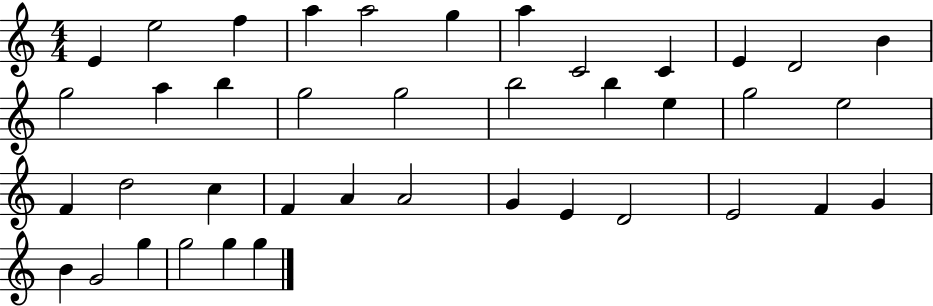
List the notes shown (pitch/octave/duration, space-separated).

E4/q E5/h F5/q A5/q A5/h G5/q A5/q C4/h C4/q E4/q D4/h B4/q G5/h A5/q B5/q G5/h G5/h B5/h B5/q E5/q G5/h E5/h F4/q D5/h C5/q F4/q A4/q A4/h G4/q E4/q D4/h E4/h F4/q G4/q B4/q G4/h G5/q G5/h G5/q G5/q